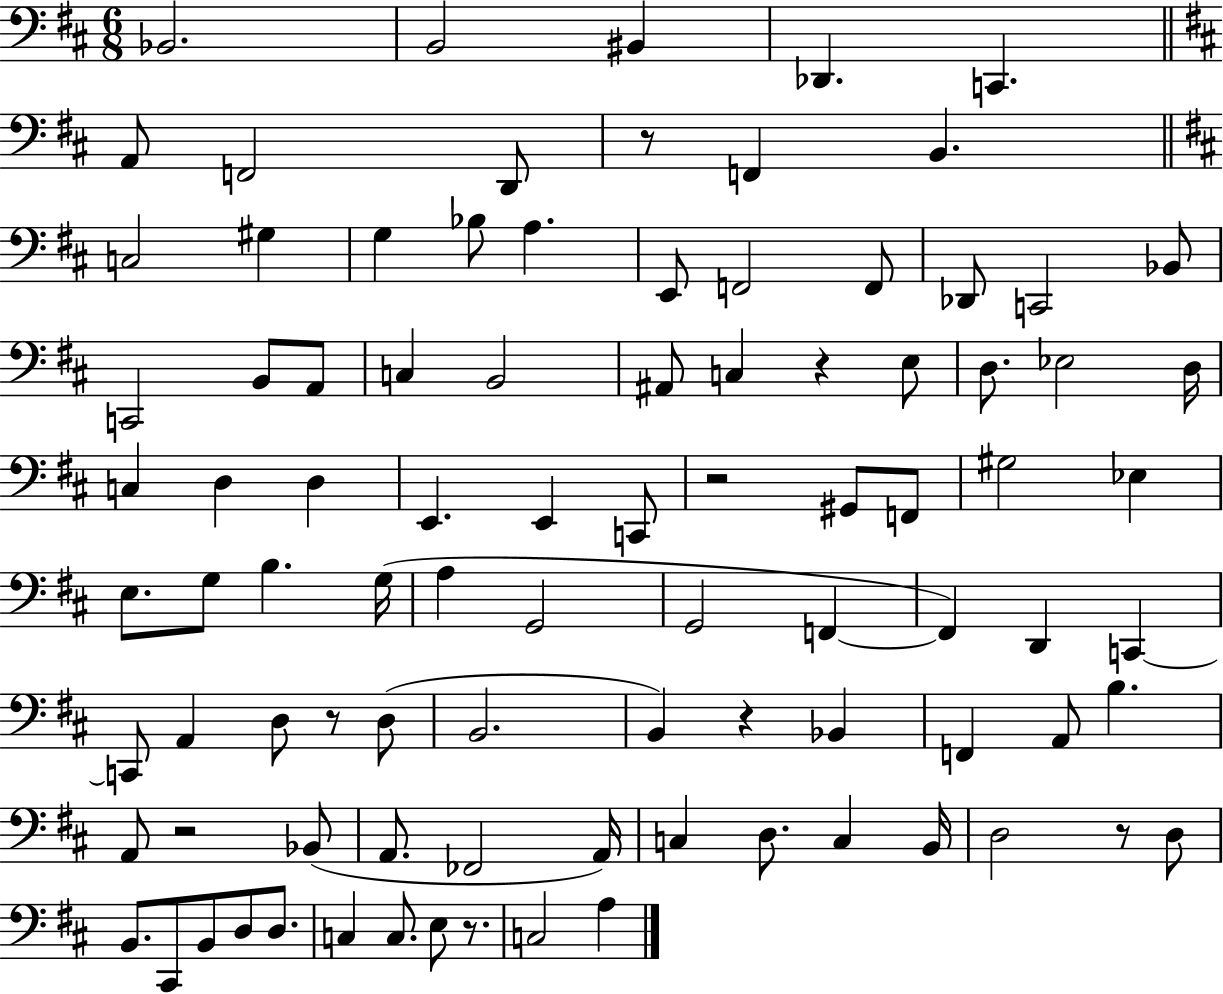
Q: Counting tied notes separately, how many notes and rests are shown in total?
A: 92